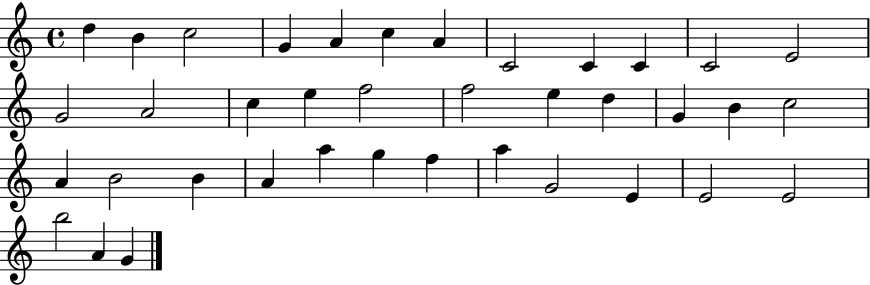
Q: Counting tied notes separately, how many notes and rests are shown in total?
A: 38